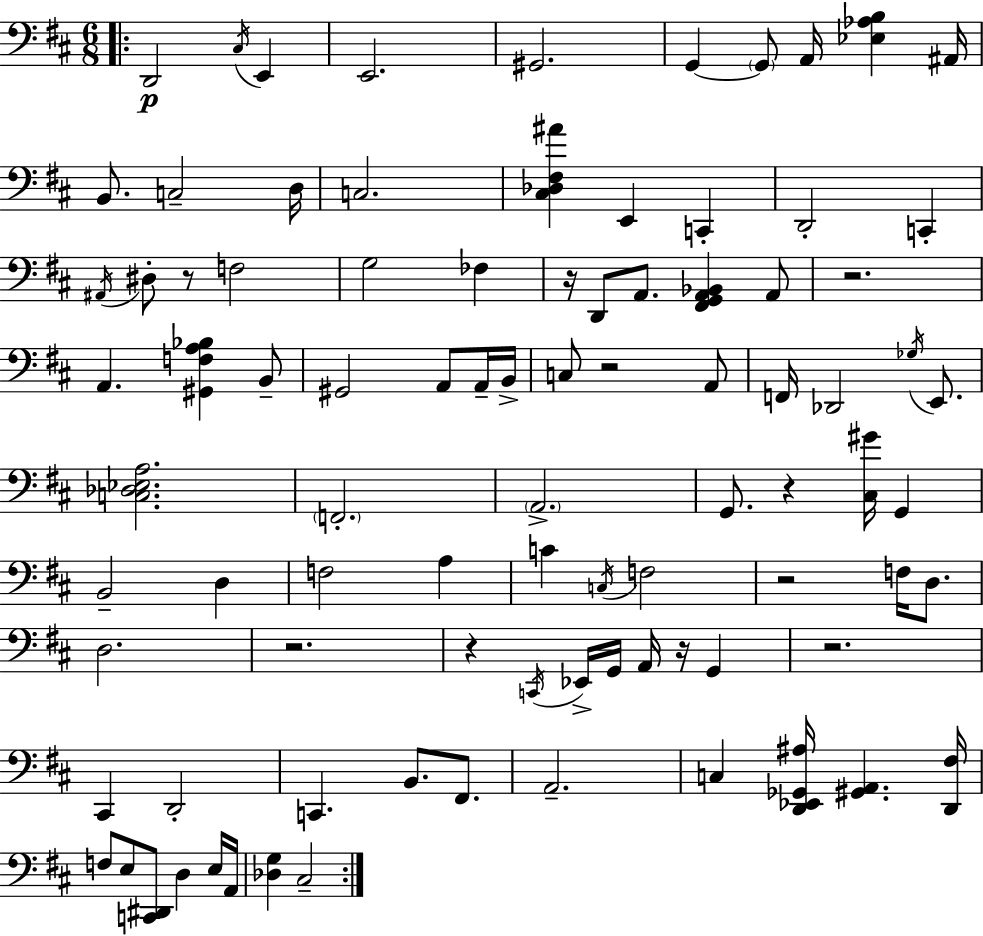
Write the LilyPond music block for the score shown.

{
  \clef bass
  \numericTimeSignature
  \time 6/8
  \key d \major
  \repeat volta 2 { \bar ".|:" d,2\p \acciaccatura { cis16 } e,4 | e,2. | gis,2. | g,4~ \parenthesize g,8 a,16 <ees aes b>4 ais,16 | \break b,8. c2-- d16 | c2. | <cis des fis ais'>4 e,4 c,4-. | d,2-. c,4-. | \break \acciaccatura { ais,16 } dis8-. r8 f2 | g2 fes4 | r16 d,8 a,8. <fis, g, a, bes,>4 a,8 | r2. | \break a,4. <gis, f a bes>4 b,8-- | gis,2 a,8 a,16-- b,16-> | c8 r2 a,8 | f,16 des,2 \acciaccatura { ges16 } e,8. | \break <c des ees a>2. | \parenthesize f,2.-. | \parenthesize a,2.-> | g,8. r4 <cis gis'>16 g,4 | \break b,2-- d4 | f2 a4 | c'4 \acciaccatura { c16 } f2 | r2 f16 d8. | \break d2. | r2. | r4 \acciaccatura { c,16 } ees,16-> g,16 a,16 r16 g,4 | r2. | \break cis,4 d,2-. | c,4. b,8. fis,8. | a,2.-- | c4 <d, ees, ges, ais>16 <gis, a,>4. <d, fis>16 | \break f8 e8 <c, dis,>8 d4 e16 a,16 | <des g>4 cis2-- | }
}